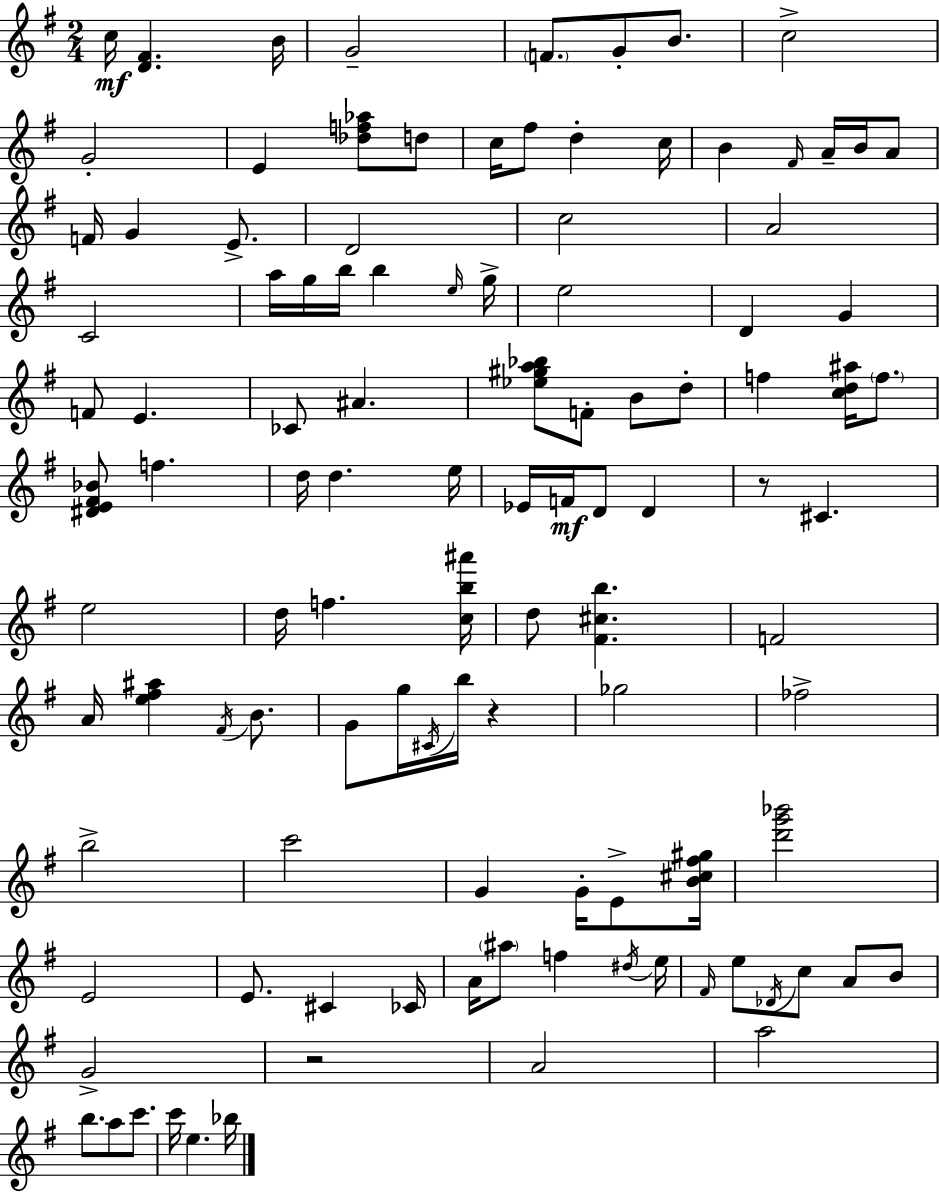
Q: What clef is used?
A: treble